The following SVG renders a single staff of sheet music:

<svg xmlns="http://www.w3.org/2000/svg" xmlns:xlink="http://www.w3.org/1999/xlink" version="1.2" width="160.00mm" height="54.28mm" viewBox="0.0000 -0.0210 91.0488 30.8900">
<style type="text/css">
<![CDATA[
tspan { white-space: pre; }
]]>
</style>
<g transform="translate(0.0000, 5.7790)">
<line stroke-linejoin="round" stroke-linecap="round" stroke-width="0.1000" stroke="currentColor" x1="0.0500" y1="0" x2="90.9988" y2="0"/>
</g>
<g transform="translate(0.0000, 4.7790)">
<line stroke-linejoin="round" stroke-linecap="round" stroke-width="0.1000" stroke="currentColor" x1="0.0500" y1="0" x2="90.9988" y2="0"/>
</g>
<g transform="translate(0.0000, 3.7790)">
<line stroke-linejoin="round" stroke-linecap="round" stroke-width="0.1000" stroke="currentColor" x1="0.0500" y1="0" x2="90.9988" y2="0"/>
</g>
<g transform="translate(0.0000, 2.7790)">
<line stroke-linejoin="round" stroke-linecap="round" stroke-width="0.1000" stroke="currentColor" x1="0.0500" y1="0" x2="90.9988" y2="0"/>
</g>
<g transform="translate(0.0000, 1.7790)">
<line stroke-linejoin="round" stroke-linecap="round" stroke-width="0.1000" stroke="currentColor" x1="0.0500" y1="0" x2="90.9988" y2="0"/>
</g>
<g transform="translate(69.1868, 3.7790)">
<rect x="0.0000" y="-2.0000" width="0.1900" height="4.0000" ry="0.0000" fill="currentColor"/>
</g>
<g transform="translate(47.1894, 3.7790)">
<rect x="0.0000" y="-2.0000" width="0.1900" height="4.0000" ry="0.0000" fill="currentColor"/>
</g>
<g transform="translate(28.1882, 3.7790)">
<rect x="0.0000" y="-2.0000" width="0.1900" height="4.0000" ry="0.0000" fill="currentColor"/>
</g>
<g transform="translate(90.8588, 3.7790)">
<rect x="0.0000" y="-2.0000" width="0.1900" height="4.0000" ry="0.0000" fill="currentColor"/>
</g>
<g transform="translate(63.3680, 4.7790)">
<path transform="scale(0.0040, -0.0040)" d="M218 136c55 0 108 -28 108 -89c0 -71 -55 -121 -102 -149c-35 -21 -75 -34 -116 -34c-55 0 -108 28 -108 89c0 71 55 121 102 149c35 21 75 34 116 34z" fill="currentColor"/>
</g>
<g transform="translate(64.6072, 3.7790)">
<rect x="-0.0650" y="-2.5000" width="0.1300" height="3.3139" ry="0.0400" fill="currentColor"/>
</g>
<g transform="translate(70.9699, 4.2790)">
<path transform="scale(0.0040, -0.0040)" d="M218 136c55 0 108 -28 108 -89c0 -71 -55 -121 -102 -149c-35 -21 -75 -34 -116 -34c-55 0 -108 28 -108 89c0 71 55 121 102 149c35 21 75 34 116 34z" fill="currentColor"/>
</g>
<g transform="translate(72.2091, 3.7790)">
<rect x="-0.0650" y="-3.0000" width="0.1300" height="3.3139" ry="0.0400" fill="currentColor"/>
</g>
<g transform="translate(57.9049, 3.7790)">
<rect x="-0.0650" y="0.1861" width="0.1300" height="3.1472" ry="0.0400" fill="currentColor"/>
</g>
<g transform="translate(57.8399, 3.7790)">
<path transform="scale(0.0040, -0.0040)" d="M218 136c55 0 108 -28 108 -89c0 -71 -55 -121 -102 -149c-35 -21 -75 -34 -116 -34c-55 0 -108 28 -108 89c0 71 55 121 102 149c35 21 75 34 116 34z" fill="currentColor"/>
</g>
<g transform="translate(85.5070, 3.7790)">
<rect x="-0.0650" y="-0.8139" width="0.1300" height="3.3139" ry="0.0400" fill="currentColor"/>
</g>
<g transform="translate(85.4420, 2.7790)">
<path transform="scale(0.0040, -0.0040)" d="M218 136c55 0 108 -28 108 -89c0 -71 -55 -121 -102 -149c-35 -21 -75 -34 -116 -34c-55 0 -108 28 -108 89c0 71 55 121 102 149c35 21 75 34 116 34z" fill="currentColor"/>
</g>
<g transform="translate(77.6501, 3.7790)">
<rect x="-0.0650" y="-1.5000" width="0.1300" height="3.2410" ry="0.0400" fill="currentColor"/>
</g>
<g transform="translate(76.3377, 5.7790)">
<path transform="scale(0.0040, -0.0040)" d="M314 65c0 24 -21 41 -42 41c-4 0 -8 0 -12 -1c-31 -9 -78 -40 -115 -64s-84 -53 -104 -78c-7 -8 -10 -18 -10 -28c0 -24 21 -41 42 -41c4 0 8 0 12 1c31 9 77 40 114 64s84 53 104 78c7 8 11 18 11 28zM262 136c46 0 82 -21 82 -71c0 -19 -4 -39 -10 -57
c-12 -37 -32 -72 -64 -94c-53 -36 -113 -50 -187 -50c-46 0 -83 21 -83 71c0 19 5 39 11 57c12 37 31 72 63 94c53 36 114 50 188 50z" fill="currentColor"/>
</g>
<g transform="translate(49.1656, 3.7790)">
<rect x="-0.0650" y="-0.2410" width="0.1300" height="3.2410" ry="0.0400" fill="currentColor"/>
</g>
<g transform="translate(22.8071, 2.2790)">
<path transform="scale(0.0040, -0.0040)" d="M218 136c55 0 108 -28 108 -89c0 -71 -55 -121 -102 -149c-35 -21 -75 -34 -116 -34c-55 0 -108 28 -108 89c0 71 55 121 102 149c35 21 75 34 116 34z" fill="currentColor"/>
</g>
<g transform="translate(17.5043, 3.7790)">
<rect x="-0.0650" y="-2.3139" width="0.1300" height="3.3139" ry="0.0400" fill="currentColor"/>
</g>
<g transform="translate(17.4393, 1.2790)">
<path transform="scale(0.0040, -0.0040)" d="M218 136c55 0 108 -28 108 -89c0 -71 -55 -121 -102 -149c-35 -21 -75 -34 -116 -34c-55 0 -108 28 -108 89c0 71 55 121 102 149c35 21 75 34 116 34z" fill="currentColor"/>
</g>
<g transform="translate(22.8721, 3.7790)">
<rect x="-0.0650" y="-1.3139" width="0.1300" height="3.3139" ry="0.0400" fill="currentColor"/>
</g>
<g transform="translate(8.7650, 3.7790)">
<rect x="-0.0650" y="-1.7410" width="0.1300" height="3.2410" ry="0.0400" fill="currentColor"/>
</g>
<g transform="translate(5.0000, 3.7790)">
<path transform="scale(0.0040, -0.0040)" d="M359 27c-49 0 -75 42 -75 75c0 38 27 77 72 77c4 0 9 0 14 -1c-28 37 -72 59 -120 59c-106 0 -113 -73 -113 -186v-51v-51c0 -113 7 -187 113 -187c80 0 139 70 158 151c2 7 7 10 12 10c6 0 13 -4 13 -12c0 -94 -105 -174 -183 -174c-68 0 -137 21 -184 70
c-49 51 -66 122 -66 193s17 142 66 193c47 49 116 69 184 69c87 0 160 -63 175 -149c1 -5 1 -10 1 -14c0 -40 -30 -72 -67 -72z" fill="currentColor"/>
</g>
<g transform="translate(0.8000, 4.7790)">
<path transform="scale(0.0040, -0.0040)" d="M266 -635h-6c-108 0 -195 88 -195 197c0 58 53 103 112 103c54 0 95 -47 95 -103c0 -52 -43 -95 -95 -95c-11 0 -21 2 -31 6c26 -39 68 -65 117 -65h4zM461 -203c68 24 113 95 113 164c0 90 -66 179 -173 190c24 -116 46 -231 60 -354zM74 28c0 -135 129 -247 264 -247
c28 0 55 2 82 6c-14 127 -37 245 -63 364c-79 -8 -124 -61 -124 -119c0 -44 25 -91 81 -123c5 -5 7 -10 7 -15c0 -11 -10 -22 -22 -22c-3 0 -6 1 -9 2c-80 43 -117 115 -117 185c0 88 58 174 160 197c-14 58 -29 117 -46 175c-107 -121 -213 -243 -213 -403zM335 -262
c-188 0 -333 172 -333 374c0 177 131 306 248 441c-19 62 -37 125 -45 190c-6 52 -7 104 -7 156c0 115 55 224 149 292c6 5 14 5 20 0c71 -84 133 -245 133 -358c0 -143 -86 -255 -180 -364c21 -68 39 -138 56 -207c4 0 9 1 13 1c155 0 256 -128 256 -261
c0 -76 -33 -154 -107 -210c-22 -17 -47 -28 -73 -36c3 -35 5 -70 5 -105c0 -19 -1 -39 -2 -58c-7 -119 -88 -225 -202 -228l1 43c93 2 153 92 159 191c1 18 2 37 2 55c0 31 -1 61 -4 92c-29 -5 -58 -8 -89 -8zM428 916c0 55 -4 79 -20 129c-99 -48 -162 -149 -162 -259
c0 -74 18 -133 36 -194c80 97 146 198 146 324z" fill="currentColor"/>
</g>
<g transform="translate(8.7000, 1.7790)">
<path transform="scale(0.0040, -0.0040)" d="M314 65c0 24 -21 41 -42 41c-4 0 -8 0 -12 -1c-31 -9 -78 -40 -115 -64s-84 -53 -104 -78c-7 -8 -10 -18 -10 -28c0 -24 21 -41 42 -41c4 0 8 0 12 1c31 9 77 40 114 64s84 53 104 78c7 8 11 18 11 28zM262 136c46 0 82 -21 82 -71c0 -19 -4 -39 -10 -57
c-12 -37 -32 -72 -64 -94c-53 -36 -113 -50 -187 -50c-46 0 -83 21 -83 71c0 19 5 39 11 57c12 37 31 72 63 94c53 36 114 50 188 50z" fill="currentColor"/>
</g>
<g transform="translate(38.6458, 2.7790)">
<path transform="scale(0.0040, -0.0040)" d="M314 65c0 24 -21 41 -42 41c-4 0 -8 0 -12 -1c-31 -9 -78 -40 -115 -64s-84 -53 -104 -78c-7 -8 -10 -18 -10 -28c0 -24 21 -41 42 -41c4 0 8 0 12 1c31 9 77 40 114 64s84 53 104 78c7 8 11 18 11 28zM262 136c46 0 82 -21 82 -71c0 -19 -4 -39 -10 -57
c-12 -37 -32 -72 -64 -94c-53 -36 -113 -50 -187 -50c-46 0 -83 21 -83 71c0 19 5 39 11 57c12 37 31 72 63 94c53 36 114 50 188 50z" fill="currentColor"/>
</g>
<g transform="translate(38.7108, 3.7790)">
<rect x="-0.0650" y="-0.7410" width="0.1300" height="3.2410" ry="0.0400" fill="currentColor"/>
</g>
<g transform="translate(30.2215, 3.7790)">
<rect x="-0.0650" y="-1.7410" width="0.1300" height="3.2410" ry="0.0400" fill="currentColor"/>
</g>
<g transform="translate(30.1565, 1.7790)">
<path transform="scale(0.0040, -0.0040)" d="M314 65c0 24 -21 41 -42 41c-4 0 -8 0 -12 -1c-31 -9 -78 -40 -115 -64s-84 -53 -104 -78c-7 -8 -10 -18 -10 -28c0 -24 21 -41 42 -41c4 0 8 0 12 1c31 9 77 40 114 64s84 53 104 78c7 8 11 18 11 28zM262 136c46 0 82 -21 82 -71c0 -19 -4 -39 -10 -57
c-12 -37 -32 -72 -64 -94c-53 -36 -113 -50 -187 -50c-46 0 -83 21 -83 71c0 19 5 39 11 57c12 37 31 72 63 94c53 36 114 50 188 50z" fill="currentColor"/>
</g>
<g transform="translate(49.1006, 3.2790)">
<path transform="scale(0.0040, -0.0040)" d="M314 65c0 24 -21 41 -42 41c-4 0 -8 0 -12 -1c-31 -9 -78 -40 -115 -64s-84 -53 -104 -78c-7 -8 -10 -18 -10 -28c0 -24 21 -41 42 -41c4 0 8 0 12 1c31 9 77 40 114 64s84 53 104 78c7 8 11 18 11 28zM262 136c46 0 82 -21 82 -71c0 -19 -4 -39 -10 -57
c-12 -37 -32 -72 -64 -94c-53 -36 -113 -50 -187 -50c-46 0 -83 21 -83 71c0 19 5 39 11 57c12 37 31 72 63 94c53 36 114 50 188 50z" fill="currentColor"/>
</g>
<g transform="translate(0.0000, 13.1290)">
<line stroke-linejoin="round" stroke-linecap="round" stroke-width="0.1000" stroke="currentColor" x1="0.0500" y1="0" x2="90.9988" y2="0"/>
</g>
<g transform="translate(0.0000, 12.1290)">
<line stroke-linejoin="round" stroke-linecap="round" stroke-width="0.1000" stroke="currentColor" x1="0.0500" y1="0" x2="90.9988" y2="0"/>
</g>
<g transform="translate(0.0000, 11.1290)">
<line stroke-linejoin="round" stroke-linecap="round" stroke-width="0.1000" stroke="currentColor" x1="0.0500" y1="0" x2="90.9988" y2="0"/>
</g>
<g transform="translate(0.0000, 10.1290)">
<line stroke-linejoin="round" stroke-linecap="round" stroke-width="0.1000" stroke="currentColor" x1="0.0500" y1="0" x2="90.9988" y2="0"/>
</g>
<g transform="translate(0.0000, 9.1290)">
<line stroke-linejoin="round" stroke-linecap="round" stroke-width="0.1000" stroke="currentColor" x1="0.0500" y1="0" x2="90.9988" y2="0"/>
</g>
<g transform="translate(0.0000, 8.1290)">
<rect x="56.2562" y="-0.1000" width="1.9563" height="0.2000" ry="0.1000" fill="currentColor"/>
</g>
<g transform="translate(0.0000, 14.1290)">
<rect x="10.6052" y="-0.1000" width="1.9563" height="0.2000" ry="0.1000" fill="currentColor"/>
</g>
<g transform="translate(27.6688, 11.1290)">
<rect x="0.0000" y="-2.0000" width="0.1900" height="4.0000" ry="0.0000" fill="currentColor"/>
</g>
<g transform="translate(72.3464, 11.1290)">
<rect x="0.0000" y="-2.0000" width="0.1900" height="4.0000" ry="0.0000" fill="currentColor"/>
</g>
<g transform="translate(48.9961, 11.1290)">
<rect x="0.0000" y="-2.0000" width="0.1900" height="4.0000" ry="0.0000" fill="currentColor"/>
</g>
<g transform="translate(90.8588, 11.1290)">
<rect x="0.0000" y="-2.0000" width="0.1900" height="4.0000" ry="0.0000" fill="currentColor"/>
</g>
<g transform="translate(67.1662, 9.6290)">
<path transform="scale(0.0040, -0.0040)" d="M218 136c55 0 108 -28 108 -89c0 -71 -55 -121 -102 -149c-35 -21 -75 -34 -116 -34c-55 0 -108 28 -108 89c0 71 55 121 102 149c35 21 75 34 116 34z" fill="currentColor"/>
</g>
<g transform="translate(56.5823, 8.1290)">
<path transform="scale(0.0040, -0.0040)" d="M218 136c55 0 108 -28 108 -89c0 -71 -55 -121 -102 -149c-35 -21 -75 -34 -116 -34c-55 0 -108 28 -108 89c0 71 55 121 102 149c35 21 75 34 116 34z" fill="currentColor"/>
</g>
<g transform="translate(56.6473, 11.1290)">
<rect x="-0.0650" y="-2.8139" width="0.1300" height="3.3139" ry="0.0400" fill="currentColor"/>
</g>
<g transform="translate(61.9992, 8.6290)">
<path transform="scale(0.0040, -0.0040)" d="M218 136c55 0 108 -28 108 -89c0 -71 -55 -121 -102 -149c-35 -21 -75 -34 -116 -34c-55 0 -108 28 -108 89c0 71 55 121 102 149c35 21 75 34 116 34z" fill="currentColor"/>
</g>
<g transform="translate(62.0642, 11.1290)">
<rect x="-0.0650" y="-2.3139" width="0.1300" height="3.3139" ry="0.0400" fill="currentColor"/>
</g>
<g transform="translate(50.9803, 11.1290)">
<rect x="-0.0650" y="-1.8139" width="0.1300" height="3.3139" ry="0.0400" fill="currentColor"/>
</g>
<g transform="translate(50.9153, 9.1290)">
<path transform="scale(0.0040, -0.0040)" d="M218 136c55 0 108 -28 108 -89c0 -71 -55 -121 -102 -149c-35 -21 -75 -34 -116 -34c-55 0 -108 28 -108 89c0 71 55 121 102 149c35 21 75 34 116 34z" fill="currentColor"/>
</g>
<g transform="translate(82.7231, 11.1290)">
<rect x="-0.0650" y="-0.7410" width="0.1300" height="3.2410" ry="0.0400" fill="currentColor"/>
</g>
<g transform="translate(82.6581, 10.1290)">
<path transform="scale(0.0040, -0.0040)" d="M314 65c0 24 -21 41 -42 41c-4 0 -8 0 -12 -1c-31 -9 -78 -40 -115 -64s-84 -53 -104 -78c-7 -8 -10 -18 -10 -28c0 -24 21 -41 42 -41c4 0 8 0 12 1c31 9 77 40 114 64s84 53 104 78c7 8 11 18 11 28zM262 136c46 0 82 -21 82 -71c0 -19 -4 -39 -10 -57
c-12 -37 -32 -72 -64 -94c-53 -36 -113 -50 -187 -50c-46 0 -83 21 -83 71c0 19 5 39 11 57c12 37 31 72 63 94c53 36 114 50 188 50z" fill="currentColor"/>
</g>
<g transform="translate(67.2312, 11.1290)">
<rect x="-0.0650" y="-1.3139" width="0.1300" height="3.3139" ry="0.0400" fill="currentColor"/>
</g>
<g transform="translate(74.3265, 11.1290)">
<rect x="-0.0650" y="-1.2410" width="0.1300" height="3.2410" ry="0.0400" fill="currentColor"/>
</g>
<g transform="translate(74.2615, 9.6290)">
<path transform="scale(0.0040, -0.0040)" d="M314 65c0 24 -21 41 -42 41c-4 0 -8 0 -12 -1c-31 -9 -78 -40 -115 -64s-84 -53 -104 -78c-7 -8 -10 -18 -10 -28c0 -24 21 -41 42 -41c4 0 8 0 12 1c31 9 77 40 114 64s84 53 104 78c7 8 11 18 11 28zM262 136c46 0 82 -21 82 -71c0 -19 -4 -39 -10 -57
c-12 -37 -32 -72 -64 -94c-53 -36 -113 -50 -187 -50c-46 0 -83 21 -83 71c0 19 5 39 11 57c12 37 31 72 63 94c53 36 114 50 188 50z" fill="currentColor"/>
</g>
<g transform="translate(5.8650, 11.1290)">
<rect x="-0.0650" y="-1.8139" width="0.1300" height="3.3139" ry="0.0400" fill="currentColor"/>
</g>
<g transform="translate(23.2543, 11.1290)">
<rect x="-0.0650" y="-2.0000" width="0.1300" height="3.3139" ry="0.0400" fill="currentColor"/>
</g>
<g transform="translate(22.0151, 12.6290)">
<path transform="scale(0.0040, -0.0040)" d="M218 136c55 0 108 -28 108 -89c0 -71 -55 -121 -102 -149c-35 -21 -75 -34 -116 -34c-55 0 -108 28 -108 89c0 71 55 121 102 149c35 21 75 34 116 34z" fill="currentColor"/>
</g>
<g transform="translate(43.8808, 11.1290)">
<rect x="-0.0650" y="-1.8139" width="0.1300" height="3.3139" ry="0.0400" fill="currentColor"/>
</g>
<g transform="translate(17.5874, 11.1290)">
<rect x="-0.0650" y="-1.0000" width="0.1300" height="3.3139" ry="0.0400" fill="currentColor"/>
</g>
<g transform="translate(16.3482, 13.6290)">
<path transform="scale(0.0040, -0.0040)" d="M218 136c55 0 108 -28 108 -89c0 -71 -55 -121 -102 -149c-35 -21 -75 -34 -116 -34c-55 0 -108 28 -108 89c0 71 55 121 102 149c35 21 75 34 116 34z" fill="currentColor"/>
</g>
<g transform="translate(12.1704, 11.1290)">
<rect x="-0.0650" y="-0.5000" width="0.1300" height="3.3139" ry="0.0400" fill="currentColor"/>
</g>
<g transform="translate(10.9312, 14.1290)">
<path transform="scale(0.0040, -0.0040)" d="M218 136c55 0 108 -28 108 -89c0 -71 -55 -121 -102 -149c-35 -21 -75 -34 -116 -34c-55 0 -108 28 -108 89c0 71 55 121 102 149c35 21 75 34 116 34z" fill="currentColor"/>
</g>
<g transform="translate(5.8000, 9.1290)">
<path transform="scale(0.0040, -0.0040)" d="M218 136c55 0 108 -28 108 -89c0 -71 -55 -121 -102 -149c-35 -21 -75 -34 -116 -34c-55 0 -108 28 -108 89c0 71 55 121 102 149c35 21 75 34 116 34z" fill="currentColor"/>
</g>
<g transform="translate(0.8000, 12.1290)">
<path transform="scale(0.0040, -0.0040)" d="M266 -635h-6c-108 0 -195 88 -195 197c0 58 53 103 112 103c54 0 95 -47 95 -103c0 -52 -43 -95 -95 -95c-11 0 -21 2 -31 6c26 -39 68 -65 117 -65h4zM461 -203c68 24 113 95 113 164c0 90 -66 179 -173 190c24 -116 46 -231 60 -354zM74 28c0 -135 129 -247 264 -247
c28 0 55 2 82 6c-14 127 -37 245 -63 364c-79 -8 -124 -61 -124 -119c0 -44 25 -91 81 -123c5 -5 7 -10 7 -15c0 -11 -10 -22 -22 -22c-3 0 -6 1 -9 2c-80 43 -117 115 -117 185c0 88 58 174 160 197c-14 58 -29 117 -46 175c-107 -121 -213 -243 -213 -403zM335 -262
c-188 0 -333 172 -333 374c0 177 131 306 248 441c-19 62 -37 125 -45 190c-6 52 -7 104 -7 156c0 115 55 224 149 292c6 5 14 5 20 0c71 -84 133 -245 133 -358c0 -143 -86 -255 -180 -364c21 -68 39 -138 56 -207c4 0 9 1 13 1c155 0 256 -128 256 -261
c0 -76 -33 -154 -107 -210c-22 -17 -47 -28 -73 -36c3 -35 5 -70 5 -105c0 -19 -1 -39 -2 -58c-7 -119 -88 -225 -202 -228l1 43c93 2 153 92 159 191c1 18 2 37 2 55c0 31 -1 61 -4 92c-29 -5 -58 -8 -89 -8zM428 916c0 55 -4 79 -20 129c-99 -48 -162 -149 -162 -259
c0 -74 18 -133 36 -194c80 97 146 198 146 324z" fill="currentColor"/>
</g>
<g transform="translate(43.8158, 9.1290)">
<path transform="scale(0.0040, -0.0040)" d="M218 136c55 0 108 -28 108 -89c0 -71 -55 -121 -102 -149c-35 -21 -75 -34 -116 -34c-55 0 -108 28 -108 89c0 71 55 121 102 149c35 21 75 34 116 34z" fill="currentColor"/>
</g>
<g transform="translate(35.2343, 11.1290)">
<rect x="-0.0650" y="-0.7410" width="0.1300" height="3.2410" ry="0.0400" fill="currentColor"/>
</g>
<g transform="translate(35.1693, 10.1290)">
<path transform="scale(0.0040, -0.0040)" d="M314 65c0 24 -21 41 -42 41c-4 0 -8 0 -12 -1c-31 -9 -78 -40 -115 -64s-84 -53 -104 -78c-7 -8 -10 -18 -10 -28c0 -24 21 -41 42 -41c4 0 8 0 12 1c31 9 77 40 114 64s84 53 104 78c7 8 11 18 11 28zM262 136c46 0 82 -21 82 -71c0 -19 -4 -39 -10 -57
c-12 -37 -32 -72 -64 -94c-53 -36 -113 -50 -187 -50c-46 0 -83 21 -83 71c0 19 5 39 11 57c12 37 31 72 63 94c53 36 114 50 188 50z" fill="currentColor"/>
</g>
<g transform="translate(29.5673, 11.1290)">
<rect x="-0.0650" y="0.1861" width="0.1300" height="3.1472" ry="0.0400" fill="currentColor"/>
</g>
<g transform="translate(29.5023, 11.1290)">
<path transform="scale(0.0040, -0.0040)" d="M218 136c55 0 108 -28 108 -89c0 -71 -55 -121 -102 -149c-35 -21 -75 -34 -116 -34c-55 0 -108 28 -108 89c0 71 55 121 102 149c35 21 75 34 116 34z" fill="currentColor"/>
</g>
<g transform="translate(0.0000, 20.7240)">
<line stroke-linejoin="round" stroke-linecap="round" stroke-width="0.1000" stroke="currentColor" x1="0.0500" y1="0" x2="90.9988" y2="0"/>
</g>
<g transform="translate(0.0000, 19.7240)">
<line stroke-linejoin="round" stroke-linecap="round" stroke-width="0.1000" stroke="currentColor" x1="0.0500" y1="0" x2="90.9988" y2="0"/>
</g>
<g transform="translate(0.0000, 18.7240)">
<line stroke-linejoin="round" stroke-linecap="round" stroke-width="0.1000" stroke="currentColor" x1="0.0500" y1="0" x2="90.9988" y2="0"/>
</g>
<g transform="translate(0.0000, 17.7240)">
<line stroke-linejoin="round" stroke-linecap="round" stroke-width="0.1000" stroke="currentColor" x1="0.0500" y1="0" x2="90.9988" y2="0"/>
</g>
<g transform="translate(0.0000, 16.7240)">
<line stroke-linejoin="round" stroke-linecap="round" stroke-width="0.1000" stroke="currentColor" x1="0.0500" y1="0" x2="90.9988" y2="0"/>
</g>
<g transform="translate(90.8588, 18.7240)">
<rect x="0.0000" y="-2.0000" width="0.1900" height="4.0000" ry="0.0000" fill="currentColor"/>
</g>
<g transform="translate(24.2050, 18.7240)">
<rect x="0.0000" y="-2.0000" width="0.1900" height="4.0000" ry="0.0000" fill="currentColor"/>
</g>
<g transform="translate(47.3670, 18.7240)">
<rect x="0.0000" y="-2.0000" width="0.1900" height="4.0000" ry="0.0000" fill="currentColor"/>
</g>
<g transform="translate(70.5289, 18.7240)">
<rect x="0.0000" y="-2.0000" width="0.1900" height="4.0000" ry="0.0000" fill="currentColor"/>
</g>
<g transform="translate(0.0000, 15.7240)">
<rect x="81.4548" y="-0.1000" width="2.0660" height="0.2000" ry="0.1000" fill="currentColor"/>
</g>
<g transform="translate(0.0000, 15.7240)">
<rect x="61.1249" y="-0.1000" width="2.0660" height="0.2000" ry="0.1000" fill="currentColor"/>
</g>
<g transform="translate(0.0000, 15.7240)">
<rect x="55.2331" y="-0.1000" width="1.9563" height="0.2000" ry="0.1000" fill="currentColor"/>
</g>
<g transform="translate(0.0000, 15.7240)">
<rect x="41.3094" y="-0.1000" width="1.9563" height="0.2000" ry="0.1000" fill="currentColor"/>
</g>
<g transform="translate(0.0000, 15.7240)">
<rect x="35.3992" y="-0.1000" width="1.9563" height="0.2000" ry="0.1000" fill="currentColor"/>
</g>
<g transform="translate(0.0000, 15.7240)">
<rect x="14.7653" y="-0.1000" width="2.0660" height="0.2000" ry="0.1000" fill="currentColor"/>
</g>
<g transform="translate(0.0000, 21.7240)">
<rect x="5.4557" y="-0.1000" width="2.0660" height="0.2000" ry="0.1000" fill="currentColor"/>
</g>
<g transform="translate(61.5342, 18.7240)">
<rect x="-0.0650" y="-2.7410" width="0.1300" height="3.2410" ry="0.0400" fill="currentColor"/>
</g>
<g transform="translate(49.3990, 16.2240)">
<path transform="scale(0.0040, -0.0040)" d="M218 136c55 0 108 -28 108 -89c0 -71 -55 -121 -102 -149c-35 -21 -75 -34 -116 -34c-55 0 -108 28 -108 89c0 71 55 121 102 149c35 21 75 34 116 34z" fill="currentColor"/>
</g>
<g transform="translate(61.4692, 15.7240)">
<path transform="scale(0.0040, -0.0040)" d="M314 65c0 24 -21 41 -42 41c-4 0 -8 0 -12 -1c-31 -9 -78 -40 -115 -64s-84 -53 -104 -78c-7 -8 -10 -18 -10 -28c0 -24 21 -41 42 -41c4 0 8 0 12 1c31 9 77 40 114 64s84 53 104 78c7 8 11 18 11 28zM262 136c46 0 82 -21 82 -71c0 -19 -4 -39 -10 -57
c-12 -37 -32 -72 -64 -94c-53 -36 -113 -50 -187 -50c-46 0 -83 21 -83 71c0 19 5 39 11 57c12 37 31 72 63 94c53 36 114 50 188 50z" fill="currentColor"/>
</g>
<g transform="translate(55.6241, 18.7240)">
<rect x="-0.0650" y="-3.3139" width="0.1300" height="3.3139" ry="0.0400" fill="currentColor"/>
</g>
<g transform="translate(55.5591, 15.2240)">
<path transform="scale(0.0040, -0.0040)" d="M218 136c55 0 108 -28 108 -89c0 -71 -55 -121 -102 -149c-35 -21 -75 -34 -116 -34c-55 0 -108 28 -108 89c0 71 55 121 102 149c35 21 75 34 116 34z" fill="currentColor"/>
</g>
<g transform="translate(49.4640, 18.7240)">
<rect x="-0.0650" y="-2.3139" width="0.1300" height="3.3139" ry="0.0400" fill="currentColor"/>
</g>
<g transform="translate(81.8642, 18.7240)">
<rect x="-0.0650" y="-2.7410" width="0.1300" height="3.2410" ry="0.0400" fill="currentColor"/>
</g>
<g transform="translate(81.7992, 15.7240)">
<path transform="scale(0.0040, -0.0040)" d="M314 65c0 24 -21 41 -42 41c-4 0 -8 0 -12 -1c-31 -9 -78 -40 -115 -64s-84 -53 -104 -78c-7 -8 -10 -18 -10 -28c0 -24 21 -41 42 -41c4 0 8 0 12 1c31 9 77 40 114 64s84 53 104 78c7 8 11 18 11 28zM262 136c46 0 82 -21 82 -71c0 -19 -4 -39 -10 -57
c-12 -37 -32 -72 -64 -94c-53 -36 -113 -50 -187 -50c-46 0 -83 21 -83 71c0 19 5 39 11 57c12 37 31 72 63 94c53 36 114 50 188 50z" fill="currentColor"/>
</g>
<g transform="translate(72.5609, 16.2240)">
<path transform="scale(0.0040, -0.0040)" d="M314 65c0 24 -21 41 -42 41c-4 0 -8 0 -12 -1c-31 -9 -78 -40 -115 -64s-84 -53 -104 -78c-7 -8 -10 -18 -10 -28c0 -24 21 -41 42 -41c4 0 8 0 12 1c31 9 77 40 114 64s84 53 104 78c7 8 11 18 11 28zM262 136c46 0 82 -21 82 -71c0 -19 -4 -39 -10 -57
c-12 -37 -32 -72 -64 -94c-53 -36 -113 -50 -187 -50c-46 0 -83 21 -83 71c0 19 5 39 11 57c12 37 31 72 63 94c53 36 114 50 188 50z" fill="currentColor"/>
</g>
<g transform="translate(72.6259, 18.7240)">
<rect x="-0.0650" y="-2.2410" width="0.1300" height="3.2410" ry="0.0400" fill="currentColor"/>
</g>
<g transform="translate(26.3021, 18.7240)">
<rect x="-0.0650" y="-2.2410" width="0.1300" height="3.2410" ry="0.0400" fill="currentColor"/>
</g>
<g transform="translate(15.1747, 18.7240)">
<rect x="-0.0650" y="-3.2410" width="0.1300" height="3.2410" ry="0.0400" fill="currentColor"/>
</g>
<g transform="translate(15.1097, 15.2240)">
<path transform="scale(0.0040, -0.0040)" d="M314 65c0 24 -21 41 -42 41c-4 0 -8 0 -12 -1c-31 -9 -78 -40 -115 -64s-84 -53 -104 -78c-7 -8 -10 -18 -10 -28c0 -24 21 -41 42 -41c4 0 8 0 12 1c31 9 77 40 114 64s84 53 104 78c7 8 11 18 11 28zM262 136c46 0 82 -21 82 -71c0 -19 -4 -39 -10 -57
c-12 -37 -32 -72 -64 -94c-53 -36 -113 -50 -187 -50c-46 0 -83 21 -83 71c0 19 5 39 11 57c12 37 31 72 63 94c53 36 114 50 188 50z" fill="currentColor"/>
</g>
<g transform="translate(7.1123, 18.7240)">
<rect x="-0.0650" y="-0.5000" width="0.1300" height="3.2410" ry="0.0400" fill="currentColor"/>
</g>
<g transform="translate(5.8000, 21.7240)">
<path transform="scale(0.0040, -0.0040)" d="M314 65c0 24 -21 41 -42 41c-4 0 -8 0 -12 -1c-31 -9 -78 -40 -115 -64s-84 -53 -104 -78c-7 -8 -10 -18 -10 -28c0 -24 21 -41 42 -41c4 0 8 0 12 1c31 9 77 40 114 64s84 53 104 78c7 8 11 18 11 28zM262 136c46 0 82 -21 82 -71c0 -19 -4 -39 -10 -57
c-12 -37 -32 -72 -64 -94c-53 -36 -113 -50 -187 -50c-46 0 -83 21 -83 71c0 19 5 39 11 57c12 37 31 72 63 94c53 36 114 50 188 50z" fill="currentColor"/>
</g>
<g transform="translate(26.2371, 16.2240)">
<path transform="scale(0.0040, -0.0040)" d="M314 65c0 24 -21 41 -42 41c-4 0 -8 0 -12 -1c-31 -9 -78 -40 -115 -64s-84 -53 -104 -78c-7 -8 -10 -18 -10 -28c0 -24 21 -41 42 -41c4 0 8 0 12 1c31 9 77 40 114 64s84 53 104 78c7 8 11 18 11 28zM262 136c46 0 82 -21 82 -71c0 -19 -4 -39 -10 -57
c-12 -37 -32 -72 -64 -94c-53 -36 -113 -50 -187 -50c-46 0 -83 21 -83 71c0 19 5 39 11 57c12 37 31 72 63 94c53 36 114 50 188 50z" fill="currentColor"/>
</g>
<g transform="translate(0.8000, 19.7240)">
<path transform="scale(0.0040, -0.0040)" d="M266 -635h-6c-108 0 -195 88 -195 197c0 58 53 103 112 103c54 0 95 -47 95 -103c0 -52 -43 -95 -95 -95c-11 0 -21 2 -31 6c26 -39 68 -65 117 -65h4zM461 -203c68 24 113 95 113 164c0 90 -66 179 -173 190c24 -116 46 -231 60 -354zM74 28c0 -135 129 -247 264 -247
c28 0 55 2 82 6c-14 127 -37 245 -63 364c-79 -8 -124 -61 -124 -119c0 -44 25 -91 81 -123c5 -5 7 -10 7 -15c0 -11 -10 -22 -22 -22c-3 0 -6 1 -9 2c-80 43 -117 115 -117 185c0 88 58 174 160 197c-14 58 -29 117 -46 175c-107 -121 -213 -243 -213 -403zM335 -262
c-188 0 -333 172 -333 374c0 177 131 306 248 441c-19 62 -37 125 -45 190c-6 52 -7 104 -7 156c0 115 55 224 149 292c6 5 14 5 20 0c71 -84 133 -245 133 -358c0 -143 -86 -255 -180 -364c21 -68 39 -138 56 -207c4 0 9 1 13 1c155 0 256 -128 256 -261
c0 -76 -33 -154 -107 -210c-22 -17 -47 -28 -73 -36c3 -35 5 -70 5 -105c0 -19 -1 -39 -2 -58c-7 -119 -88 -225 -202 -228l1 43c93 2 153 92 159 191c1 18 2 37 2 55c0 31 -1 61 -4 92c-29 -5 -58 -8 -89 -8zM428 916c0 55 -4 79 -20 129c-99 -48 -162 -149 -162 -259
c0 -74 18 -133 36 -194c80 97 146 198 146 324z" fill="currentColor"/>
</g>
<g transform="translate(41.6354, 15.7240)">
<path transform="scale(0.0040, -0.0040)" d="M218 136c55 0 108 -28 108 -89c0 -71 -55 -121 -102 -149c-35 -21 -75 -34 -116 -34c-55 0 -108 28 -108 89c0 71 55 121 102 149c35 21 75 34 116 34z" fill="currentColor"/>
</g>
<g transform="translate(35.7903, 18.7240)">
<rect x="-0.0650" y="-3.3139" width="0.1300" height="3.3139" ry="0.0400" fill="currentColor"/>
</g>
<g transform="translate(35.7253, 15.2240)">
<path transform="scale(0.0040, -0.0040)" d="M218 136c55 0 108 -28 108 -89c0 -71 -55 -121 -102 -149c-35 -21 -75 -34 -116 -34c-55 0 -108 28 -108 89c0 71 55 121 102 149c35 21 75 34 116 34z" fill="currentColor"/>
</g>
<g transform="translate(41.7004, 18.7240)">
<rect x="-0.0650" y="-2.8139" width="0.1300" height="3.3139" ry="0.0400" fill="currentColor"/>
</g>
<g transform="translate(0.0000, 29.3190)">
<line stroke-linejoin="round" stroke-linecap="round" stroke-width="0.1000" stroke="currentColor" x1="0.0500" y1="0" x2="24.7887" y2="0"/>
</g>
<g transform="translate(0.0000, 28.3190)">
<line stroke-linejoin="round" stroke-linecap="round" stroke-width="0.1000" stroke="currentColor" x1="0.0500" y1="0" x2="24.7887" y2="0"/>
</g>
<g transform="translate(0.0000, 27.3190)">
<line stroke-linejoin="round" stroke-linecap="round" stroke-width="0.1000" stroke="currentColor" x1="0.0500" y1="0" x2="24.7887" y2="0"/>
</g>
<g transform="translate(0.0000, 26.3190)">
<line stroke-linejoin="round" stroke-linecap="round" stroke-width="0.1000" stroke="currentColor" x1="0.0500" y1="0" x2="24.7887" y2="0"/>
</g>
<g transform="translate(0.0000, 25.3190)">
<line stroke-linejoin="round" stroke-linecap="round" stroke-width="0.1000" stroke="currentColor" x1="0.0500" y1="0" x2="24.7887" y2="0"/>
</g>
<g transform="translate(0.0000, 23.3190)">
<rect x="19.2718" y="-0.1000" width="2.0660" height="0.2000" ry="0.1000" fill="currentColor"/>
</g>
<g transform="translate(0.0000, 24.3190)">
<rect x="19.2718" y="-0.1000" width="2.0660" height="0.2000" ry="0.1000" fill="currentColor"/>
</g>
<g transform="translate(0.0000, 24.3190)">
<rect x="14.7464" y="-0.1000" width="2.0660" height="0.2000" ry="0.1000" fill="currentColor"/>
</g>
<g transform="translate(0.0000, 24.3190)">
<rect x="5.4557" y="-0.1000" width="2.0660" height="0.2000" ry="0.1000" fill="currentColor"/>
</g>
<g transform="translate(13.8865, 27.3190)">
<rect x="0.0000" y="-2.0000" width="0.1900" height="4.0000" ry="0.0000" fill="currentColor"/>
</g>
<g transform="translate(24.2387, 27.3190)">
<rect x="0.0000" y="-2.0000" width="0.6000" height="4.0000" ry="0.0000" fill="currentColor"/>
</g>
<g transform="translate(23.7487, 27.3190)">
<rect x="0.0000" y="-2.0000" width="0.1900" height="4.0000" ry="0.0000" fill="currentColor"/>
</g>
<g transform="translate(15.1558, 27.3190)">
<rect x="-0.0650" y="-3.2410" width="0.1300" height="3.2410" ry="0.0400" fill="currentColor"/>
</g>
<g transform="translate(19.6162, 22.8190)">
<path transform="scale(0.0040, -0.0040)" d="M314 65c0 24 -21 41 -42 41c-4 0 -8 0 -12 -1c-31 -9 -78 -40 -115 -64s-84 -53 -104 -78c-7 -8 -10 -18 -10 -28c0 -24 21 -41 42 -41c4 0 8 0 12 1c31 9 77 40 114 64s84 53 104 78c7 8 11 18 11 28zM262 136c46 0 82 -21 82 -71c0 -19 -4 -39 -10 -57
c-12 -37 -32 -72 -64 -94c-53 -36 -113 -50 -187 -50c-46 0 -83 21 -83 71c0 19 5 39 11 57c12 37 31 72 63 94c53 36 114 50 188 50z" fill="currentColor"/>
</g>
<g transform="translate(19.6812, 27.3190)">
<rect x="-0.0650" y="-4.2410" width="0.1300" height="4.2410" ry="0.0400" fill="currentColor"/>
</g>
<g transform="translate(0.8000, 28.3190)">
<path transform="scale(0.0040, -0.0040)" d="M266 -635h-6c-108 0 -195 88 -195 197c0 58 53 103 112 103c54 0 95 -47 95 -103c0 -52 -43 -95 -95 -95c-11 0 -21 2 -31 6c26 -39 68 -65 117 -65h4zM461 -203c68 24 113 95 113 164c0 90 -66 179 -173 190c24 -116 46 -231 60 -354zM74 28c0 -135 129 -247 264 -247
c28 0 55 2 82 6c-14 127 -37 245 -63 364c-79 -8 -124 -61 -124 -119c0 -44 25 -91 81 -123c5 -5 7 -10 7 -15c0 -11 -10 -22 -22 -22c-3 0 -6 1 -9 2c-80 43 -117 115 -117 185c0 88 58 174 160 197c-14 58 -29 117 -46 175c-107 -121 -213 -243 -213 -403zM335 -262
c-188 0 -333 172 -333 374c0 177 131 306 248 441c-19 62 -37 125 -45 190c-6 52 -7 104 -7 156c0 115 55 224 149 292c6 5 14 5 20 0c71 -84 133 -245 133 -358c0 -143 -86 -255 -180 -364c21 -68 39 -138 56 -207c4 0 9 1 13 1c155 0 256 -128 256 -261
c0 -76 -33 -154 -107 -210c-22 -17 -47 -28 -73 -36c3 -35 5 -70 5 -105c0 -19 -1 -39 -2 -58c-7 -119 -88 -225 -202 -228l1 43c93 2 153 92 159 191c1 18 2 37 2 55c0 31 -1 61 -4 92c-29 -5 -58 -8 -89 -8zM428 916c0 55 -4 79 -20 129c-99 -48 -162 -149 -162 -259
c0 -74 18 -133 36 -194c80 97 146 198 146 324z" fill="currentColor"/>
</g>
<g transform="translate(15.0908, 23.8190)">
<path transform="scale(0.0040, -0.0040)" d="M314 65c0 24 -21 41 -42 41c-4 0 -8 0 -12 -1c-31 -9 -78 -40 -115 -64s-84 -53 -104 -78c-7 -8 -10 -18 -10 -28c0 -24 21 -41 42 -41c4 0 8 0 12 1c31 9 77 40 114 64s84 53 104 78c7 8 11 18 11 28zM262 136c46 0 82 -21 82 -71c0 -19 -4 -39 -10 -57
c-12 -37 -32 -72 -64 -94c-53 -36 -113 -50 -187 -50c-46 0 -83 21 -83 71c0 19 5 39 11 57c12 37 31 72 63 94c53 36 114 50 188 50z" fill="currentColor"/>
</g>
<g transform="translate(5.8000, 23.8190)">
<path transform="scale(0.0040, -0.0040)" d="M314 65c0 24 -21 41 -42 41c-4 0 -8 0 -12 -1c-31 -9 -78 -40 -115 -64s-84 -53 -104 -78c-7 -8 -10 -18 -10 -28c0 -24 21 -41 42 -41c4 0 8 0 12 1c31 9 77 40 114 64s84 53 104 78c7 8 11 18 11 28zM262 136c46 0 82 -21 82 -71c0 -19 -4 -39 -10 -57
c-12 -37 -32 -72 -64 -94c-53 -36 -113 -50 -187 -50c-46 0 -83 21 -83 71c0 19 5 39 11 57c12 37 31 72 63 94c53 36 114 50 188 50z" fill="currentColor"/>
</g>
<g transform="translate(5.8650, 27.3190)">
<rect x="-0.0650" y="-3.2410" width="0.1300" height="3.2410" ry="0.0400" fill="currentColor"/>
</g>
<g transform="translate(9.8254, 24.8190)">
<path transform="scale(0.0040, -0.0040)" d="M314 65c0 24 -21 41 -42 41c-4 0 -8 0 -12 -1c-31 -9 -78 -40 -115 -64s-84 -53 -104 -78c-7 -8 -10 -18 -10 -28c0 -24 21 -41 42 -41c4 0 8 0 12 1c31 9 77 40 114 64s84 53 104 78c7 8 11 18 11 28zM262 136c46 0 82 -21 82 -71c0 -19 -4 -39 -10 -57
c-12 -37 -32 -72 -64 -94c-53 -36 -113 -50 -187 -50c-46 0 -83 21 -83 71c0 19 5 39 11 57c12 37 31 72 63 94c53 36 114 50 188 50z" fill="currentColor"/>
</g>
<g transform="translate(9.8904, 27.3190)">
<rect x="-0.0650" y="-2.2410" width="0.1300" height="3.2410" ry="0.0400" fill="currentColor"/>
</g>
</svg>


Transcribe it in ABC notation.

X:1
T:
M:C
L:1/8
K:C
f4 g2 e2 | f4 d4 | c4 B2 G2 | A2 E4 d2 |
f2 C2 D2 F2 | B2 d4 f2 | f2 a2 g2 e2 | e4 d4 |
C4 b4 | g4 b2 a2 | g2 b2 a4 | g4 a4 |
b4 g4 | b4 d'4 |]